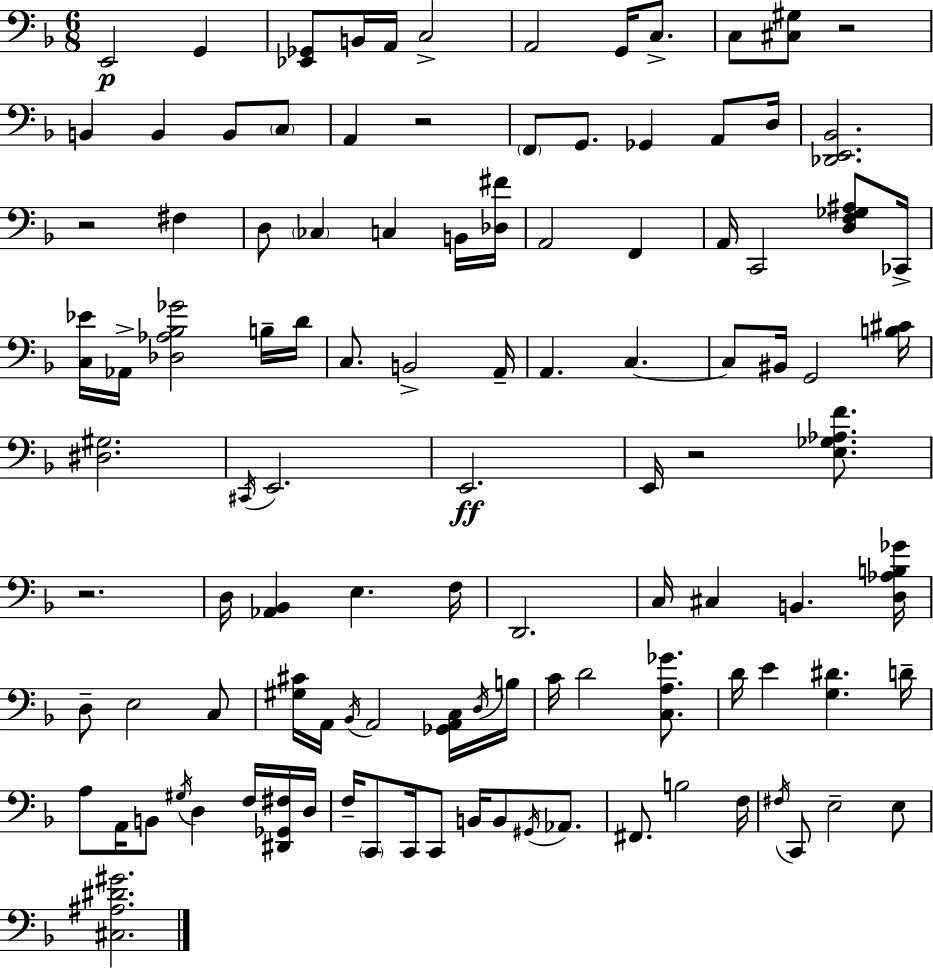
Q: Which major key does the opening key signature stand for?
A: F major